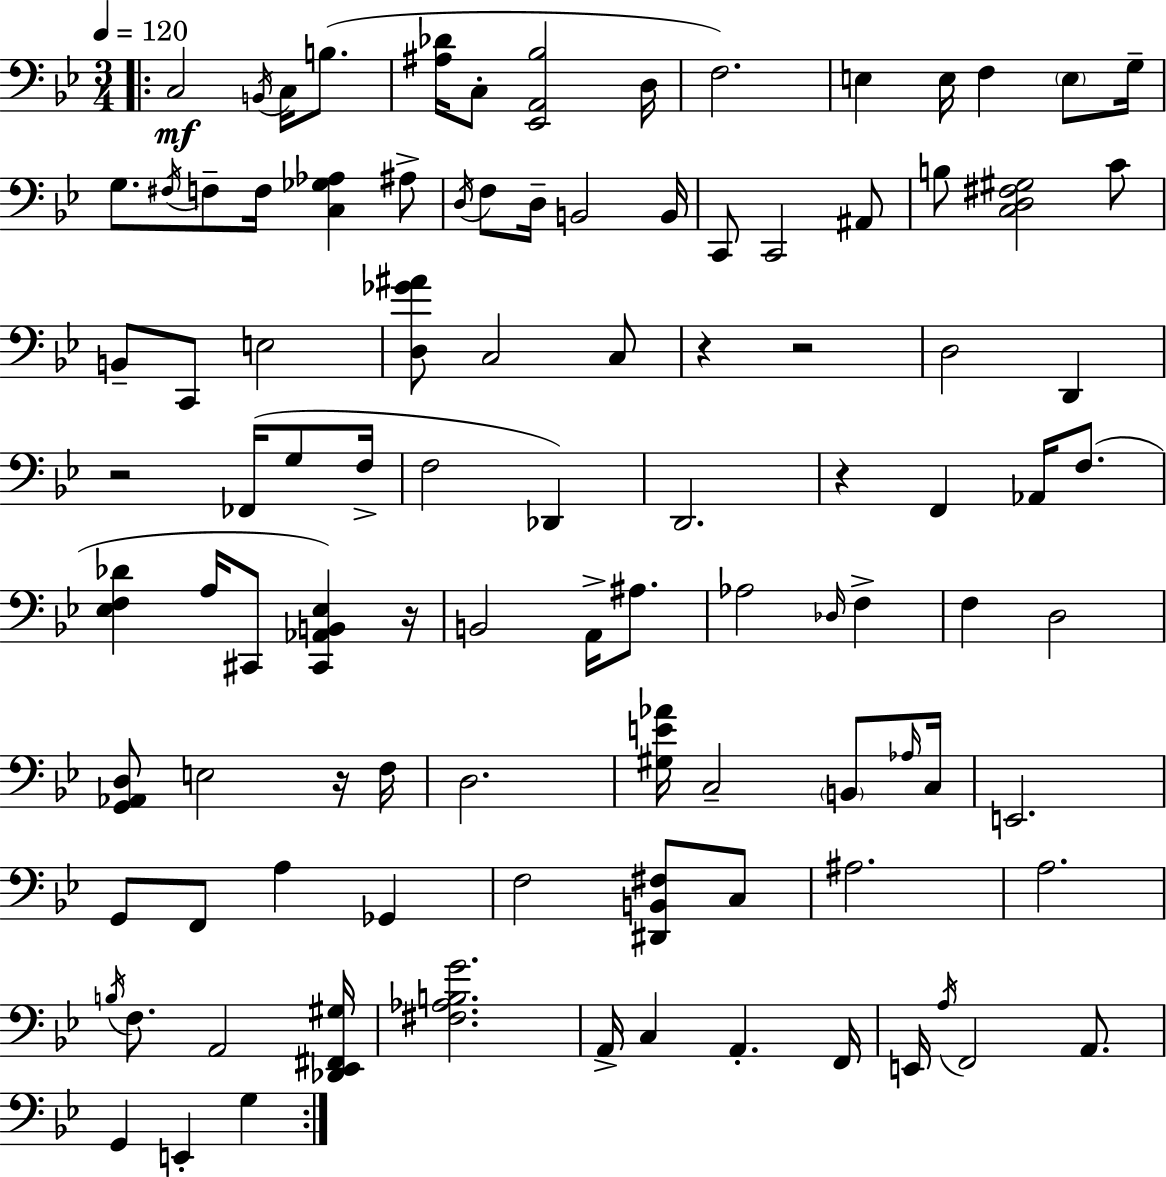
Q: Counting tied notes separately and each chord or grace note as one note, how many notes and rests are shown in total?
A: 101